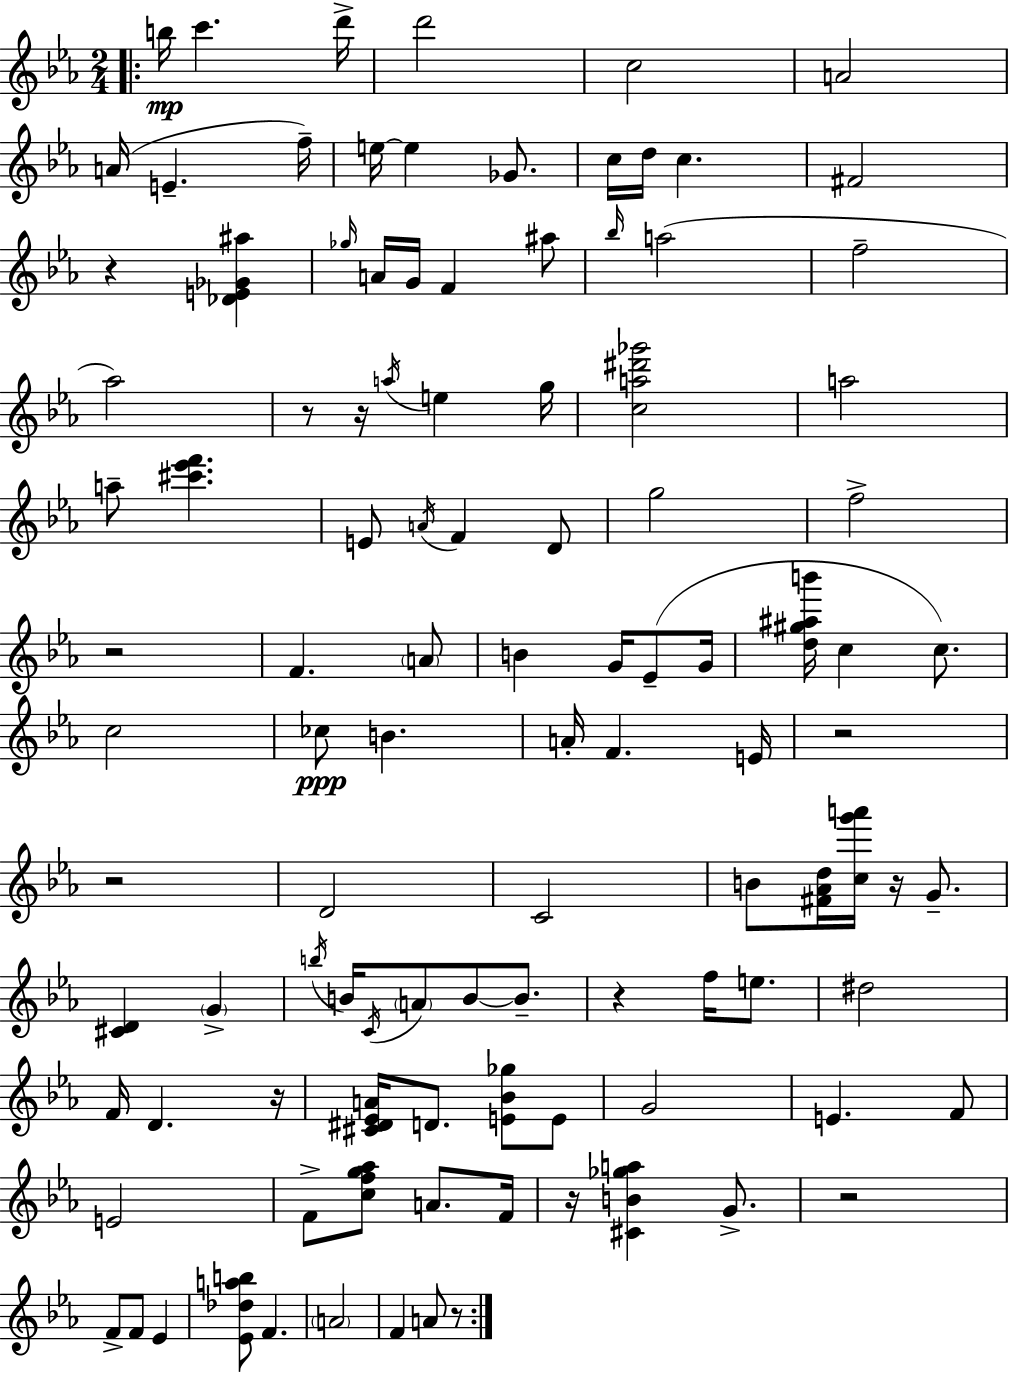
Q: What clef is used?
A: treble